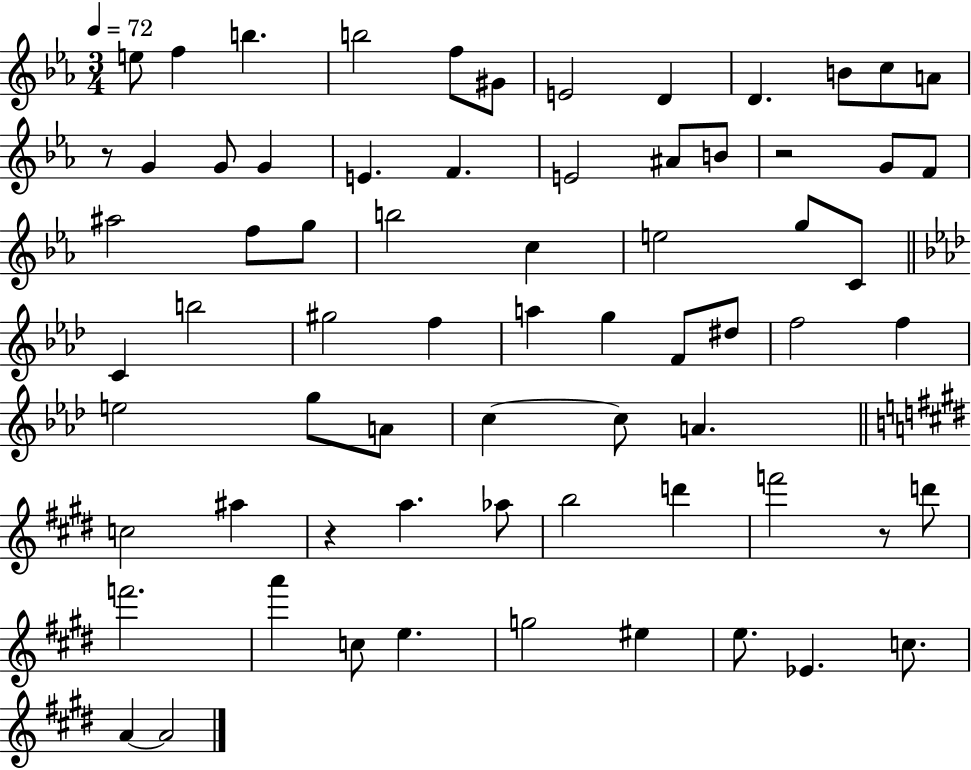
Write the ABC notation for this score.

X:1
T:
M:3/4
L:1/8
Q:1/4=72
K:Eb
=e f2 =b3 | =b4 f ^G | =E4 D2 | D3 =B c =A |
z G2 G G2 | =E3 F3 | =E4 ^A =B | z4 G F |
^a4 f g | =b4 c2 | =e4 g C ||
K:Ab
C2 =b4 | ^g4 f2 | =a2 g2 F ^d | f4 f2 |
=e4 g =A | c2- c =A3 ||
K:E
=c4 ^a2 | z2 a3 _a | b4 =d'2 | =f'4 z =d' |
=f'6 | a'2 =c e3 | =g4 ^e2 | e3/2 _E3 =c3/2 |
A2- A4 |]